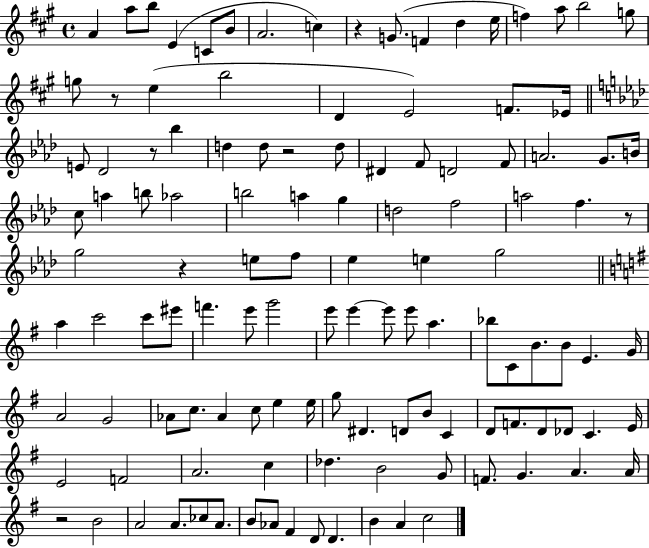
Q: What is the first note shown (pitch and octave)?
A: A4